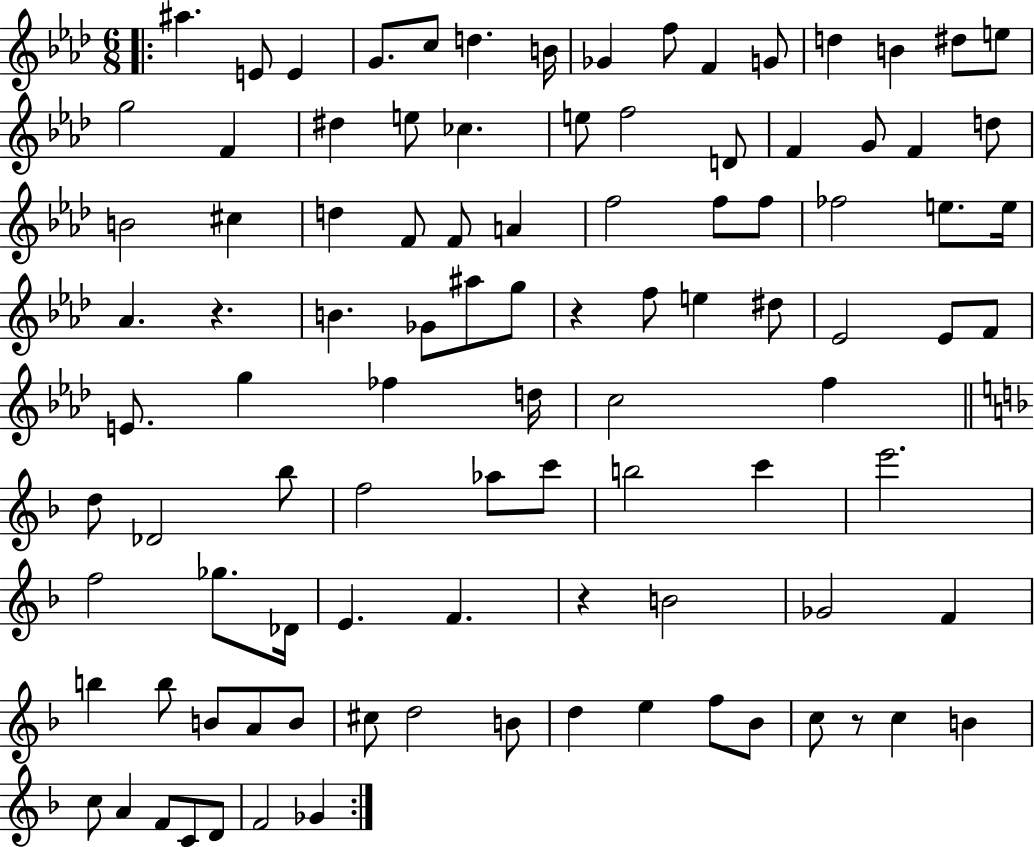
A#5/q. E4/e E4/q G4/e. C5/e D5/q. B4/s Gb4/q F5/e F4/q G4/e D5/q B4/q D#5/e E5/e G5/h F4/q D#5/q E5/e Cb5/q. E5/e F5/h D4/e F4/q G4/e F4/q D5/e B4/h C#5/q D5/q F4/e F4/e A4/q F5/h F5/e F5/e Fb5/h E5/e. E5/s Ab4/q. R/q. B4/q. Gb4/e A#5/e G5/e R/q F5/e E5/q D#5/e Eb4/h Eb4/e F4/e E4/e. G5/q Fb5/q D5/s C5/h F5/q D5/e Db4/h Bb5/e F5/h Ab5/e C6/e B5/h C6/q E6/h. F5/h Gb5/e. Db4/s E4/q. F4/q. R/q B4/h Gb4/h F4/q B5/q B5/e B4/e A4/e B4/e C#5/e D5/h B4/e D5/q E5/q F5/e Bb4/e C5/e R/e C5/q B4/q C5/e A4/q F4/e C4/e D4/e F4/h Gb4/q